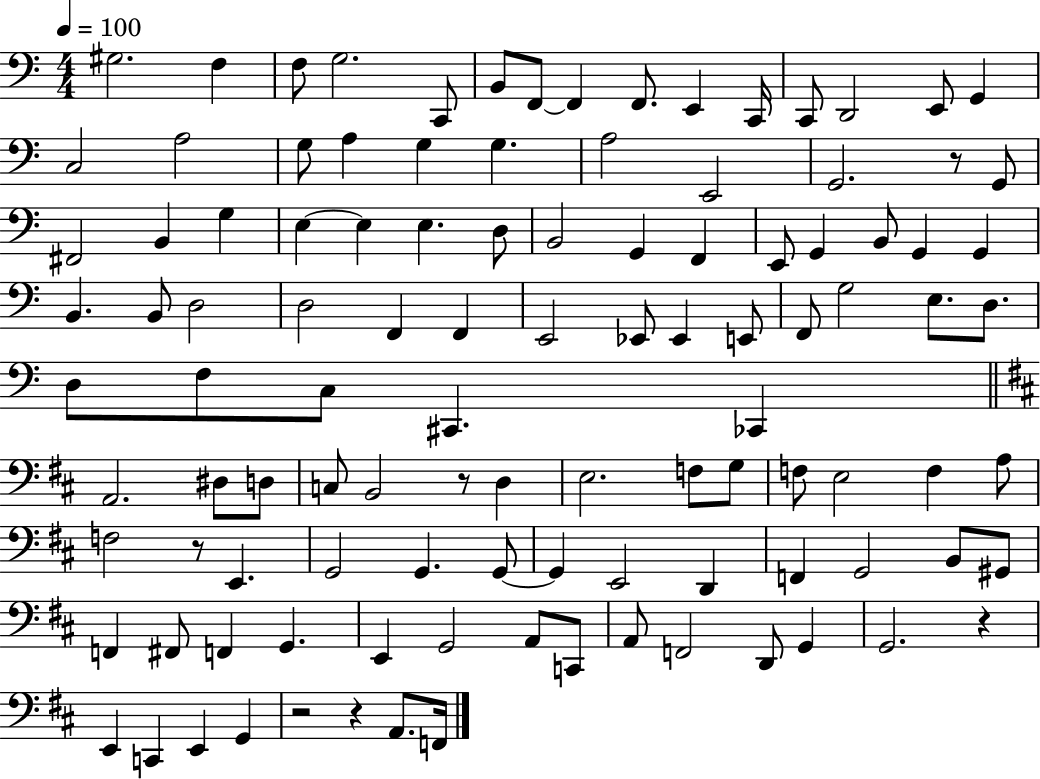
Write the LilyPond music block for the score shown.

{
  \clef bass
  \numericTimeSignature
  \time 4/4
  \key c \major
  \tempo 4 = 100
  gis2. f4 | f8 g2. c,8 | b,8 f,8~ f,4 f,8. e,4 c,16 | c,8 d,2 e,8 g,4 | \break c2 a2 | g8 a4 g4 g4. | a2 e,2 | g,2. r8 g,8 | \break fis,2 b,4 g4 | e4~ e4 e4. d8 | b,2 g,4 f,4 | e,8 g,4 b,8 g,4 g,4 | \break b,4. b,8 d2 | d2 f,4 f,4 | e,2 ees,8 ees,4 e,8 | f,8 g2 e8. d8. | \break d8 f8 c8 cis,4. ces,4 | \bar "||" \break \key d \major a,2. dis8 d8 | c8 b,2 r8 d4 | e2. f8 g8 | f8 e2 f4 a8 | \break f2 r8 e,4. | g,2 g,4. g,8~ | g,4 e,2 d,4 | f,4 g,2 b,8 gis,8 | \break f,4 fis,8 f,4 g,4. | e,4 g,2 a,8 c,8 | a,8 f,2 d,8 g,4 | g,2. r4 | \break e,4 c,4 e,4 g,4 | r2 r4 a,8. f,16 | \bar "|."
}